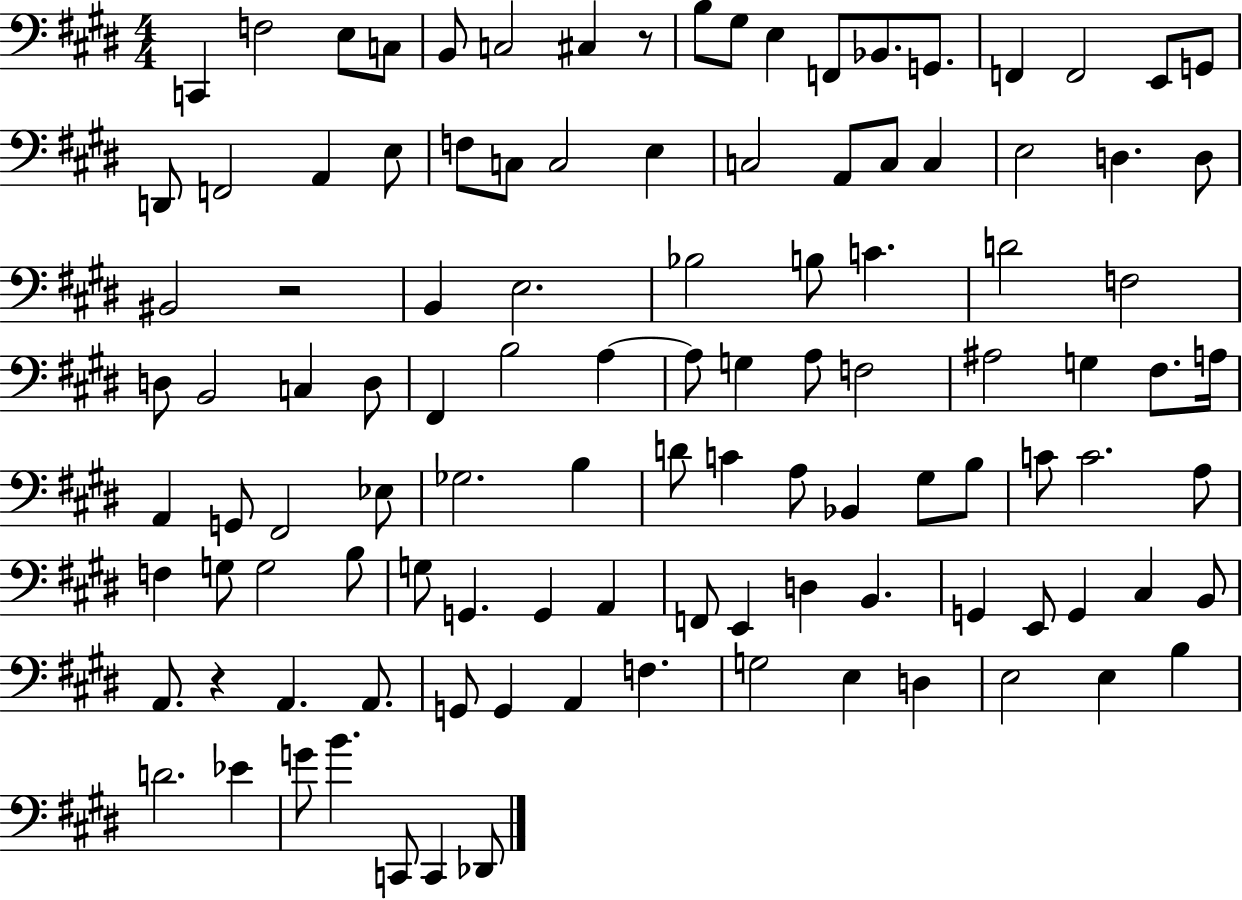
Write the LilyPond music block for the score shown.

{
  \clef bass
  \numericTimeSignature
  \time 4/4
  \key e \major
  c,4 f2 e8 c8 | b,8 c2 cis4 r8 | b8 gis8 e4 f,8 bes,8. g,8. | f,4 f,2 e,8 g,8 | \break d,8 f,2 a,4 e8 | f8 c8 c2 e4 | c2 a,8 c8 c4 | e2 d4. d8 | \break bis,2 r2 | b,4 e2. | bes2 b8 c'4. | d'2 f2 | \break d8 b,2 c4 d8 | fis,4 b2 a4~ | a8 g4 a8 f2 | ais2 g4 fis8. a16 | \break a,4 g,8 fis,2 ees8 | ges2. b4 | d'8 c'4 a8 bes,4 gis8 b8 | c'8 c'2. a8 | \break f4 g8 g2 b8 | g8 g,4. g,4 a,4 | f,8 e,4 d4 b,4. | g,4 e,8 g,4 cis4 b,8 | \break a,8. r4 a,4. a,8. | g,8 g,4 a,4 f4. | g2 e4 d4 | e2 e4 b4 | \break d'2. ees'4 | g'8 b'4. c,8 c,4 des,8 | \bar "|."
}